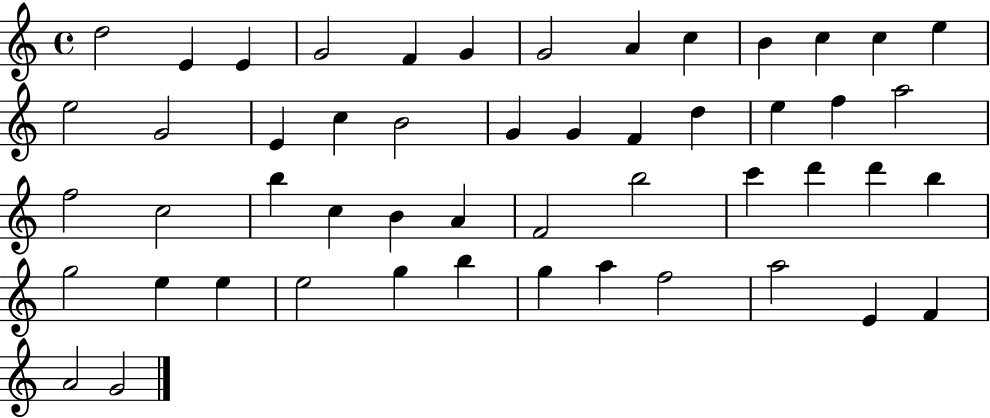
D5/h E4/q E4/q G4/h F4/q G4/q G4/h A4/q C5/q B4/q C5/q C5/q E5/q E5/h G4/h E4/q C5/q B4/h G4/q G4/q F4/q D5/q E5/q F5/q A5/h F5/h C5/h B5/q C5/q B4/q A4/q F4/h B5/h C6/q D6/q D6/q B5/q G5/h E5/q E5/q E5/h G5/q B5/q G5/q A5/q F5/h A5/h E4/q F4/q A4/h G4/h